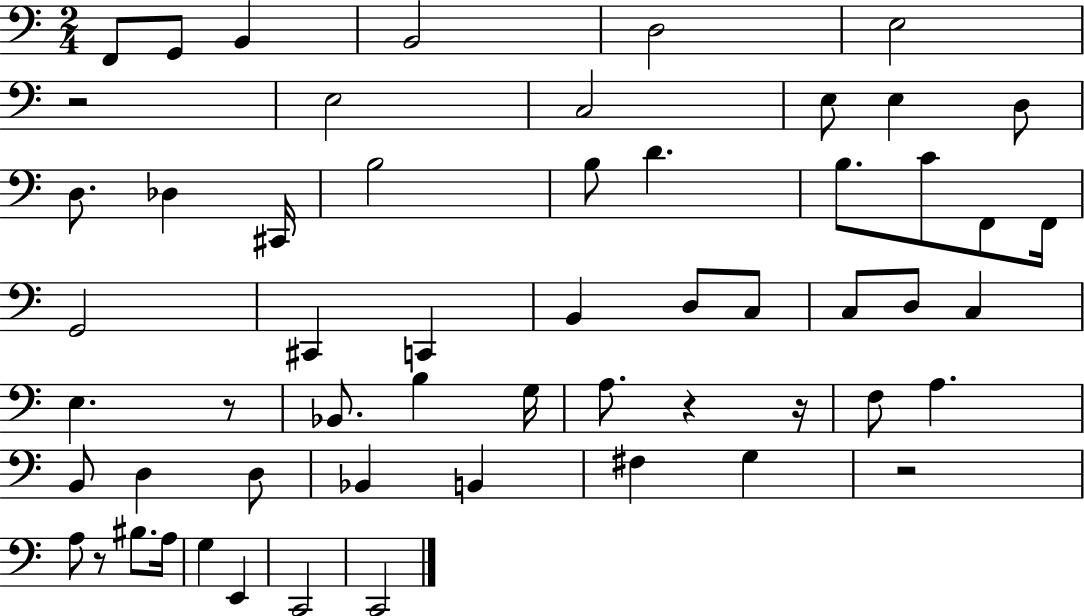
X:1
T:
M:2/4
L:1/8
K:C clef=bass
F,, G,, B,,2 | B,,4 | D,4 | E,4 |
z4 | E,4 | C,4 | E, E,2 D, |
D,3/2 _D,2 ^C,,/2 | B,4 | B, D3 | B,3/2 C F,, F,,/2 |
G,,4 | ^C,,2 =C,,2 | B,,2 D, C, | C, D, C,2 |
E,3 z | _B,,3/2 =B,2 G,/2 | A,3/2 z2 z/2 | F, A,3 |
B,, D,2 D, | _B,,2 =B,,2 | ^F,2 G,2 | z4 |
A, z ^B,3/2 A,/2 | G,2 E,,2 | C,,4 | C,,4 |]